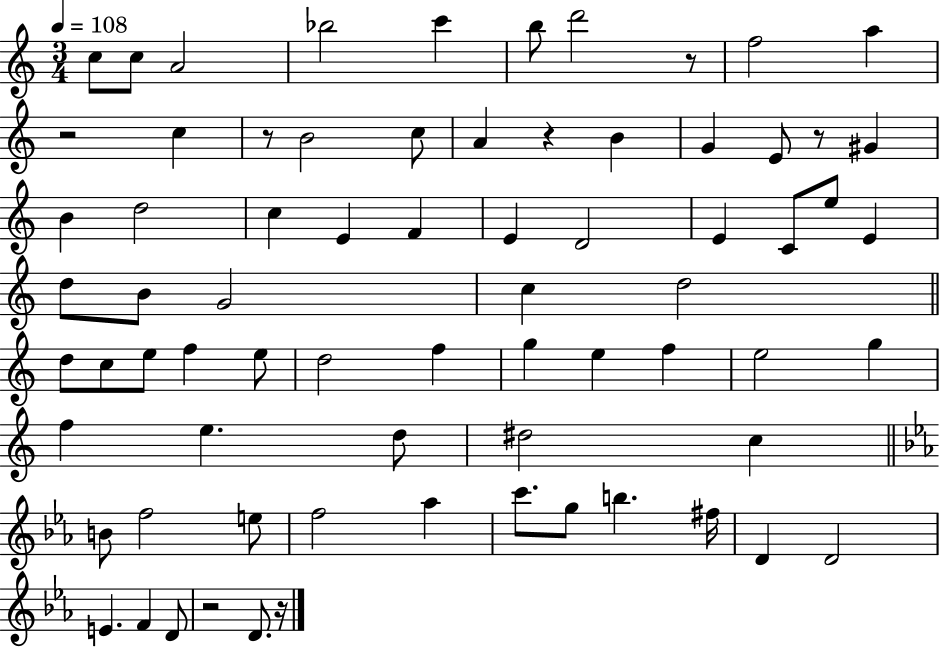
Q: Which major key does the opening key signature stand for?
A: C major